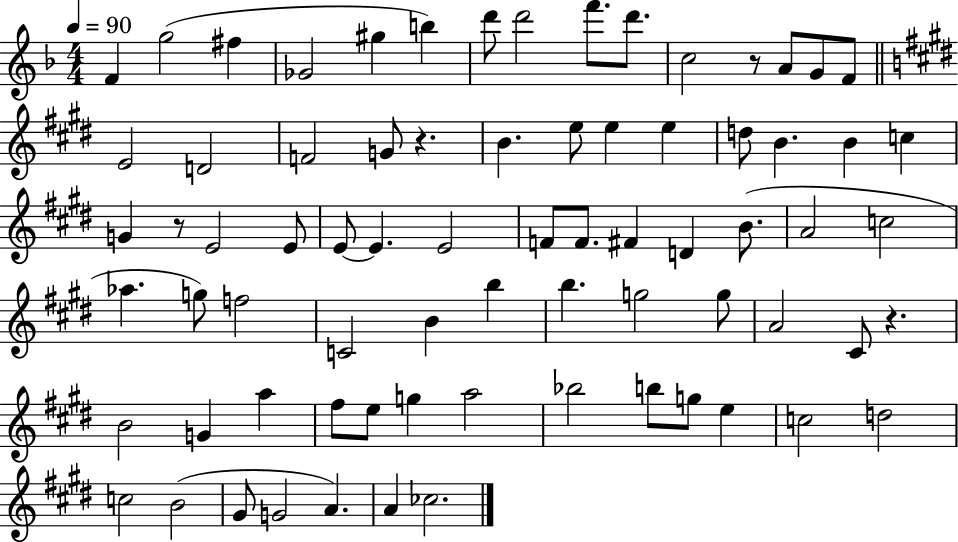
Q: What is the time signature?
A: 4/4